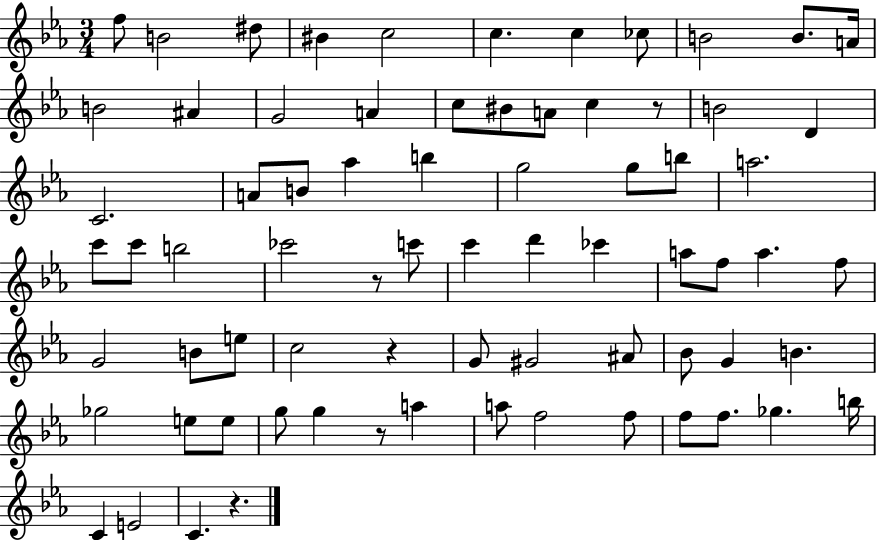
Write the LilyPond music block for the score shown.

{
  \clef treble
  \numericTimeSignature
  \time 3/4
  \key ees \major
  f''8 b'2 dis''8 | bis'4 c''2 | c''4. c''4 ces''8 | b'2 b'8. a'16 | \break b'2 ais'4 | g'2 a'4 | c''8 bis'8 a'8 c''4 r8 | b'2 d'4 | \break c'2. | a'8 b'8 aes''4 b''4 | g''2 g''8 b''8 | a''2. | \break c'''8 c'''8 b''2 | ces'''2 r8 c'''8 | c'''4 d'''4 ces'''4 | a''8 f''8 a''4. f''8 | \break g'2 b'8 e''8 | c''2 r4 | g'8 gis'2 ais'8 | bes'8 g'4 b'4. | \break ges''2 e''8 e''8 | g''8 g''4 r8 a''4 | a''8 f''2 f''8 | f''8 f''8. ges''4. b''16 | \break c'4 e'2 | c'4. r4. | \bar "|."
}